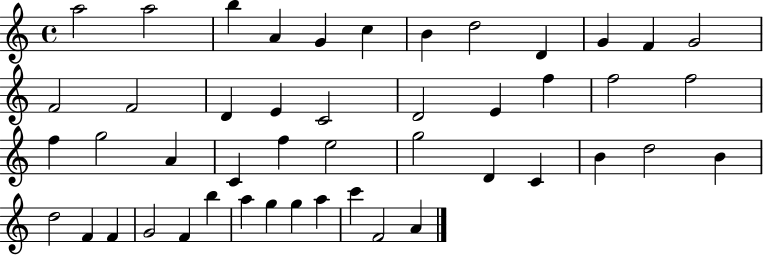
{
  \clef treble
  \time 4/4
  \defaultTimeSignature
  \key c \major
  a''2 a''2 | b''4 a'4 g'4 c''4 | b'4 d''2 d'4 | g'4 f'4 g'2 | \break f'2 f'2 | d'4 e'4 c'2 | d'2 e'4 f''4 | f''2 f''2 | \break f''4 g''2 a'4 | c'4 f''4 e''2 | g''2 d'4 c'4 | b'4 d''2 b'4 | \break d''2 f'4 f'4 | g'2 f'4 b''4 | a''4 g''4 g''4 a''4 | c'''4 f'2 a'4 | \break \bar "|."
}